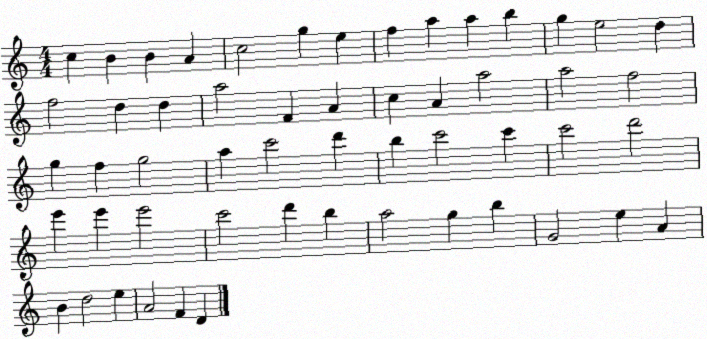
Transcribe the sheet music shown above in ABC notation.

X:1
T:
M:4/4
L:1/8
K:C
c2 B2 B2 A2 | c4 g2 e2 | f2 a2 a2 b2 | g2 e4 d2 |
f4 d2 d2 | a4 F2 A2 | c2 A2 a4 | a4 f4 |
g2 f2 g4 | a2 c'4 d'2 | b2 c'4 c'2 | c'4 d'4 |
e'2 e'2 e'4 | c'4 d'2 b2 | a4 g2 b2 | G4 e2 A2 |
B2 d4 e2 | A4 F2 D2 |]